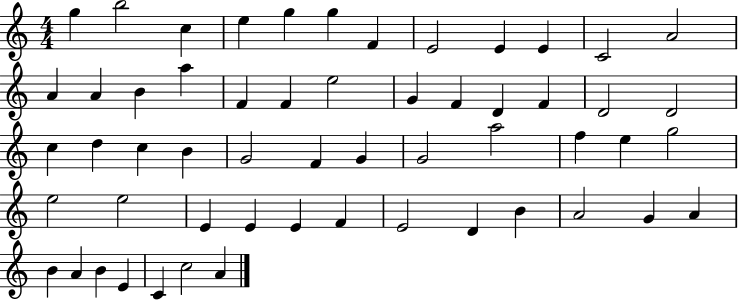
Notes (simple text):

G5/q B5/h C5/q E5/q G5/q G5/q F4/q E4/h E4/q E4/q C4/h A4/h A4/q A4/q B4/q A5/q F4/q F4/q E5/h G4/q F4/q D4/q F4/q D4/h D4/h C5/q D5/q C5/q B4/q G4/h F4/q G4/q G4/h A5/h F5/q E5/q G5/h E5/h E5/h E4/q E4/q E4/q F4/q E4/h D4/q B4/q A4/h G4/q A4/q B4/q A4/q B4/q E4/q C4/q C5/h A4/q